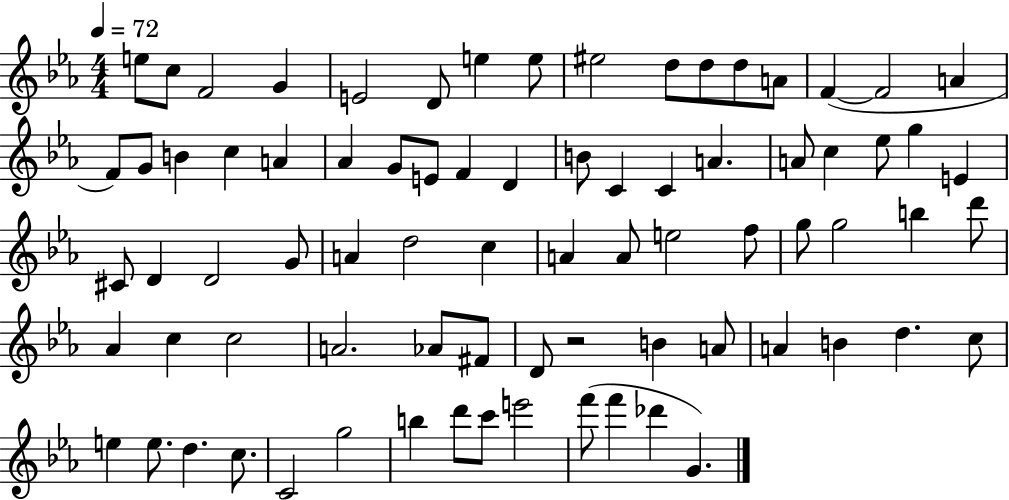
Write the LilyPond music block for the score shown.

{
  \clef treble
  \numericTimeSignature
  \time 4/4
  \key ees \major
  \tempo 4 = 72
  e''8 c''8 f'2 g'4 | e'2 d'8 e''4 e''8 | eis''2 d''8 d''8 d''8 a'8 | f'4~( f'2 a'4 | \break f'8) g'8 b'4 c''4 a'4 | aes'4 g'8 e'8 f'4 d'4 | b'8 c'4 c'4 a'4. | a'8 c''4 ees''8 g''4 e'4 | \break cis'8 d'4 d'2 g'8 | a'4 d''2 c''4 | a'4 a'8 e''2 f''8 | g''8 g''2 b''4 d'''8 | \break aes'4 c''4 c''2 | a'2. aes'8 fis'8 | d'8 r2 b'4 a'8 | a'4 b'4 d''4. c''8 | \break e''4 e''8. d''4. c''8. | c'2 g''2 | b''4 d'''8 c'''8 e'''2 | f'''8( f'''4 des'''4 g'4.) | \break \bar "|."
}